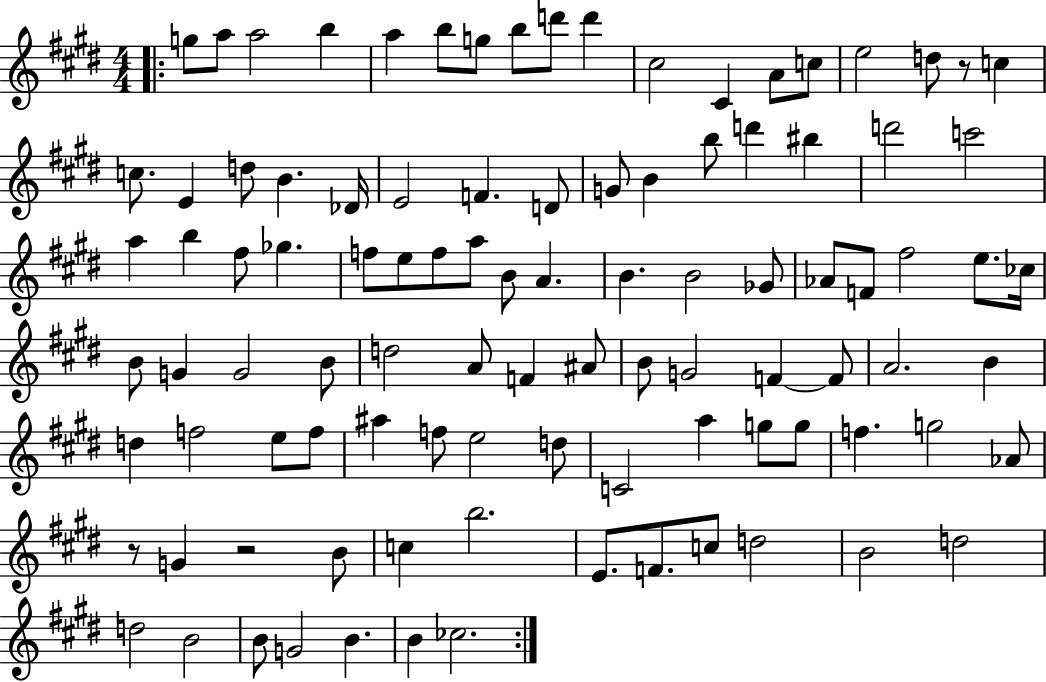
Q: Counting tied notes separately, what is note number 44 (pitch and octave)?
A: B4